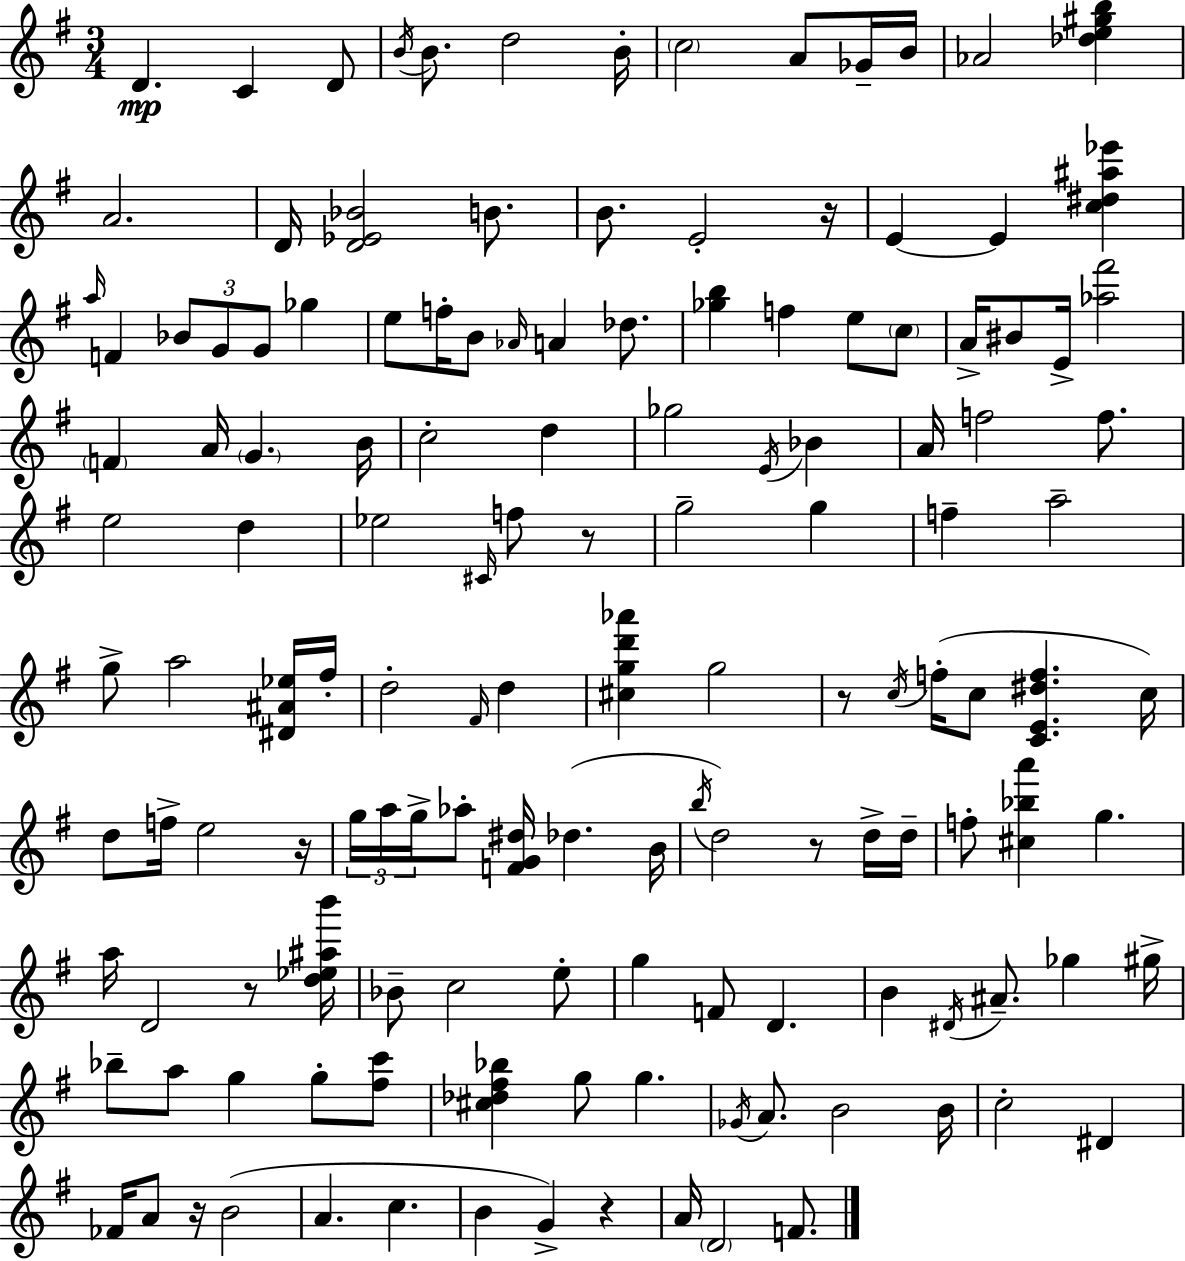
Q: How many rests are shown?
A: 8